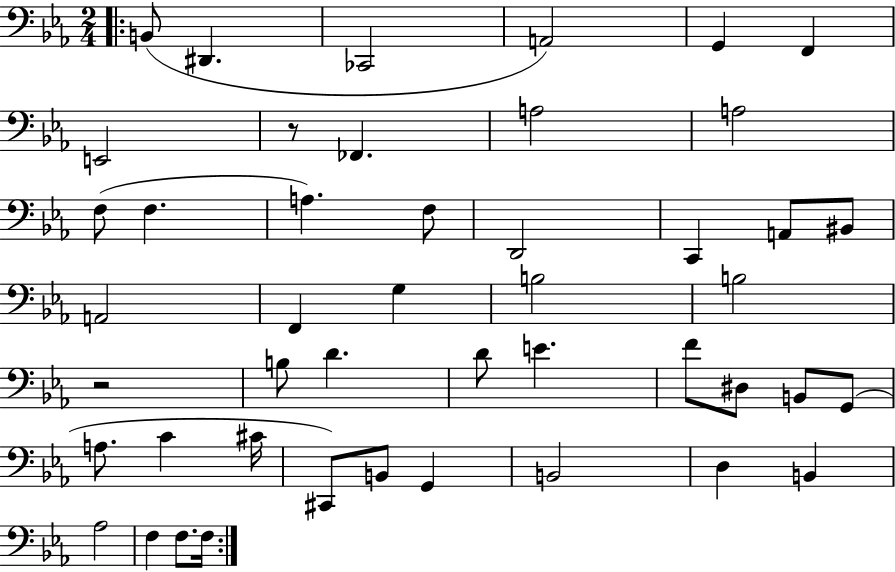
{
  \clef bass
  \numericTimeSignature
  \time 2/4
  \key ees \major
  \repeat volta 2 { \bar ".|:" b,8( dis,4. | ces,2 | a,2) | g,4 f,4 | \break e,2 | r8 fes,4. | a2 | a2 | \break f8( f4. | a4.) f8 | d,2 | c,4 a,8 bis,8 | \break a,2 | f,4 g4 | b2 | b2 | \break r2 | b8 d'4. | d'8 e'4. | f'8 dis8 b,8 g,8( | \break a8. c'4 cis'16 | cis,8) b,8 g,4 | b,2 | d4 b,4 | \break aes2 | f4 f8. f16 | }
}